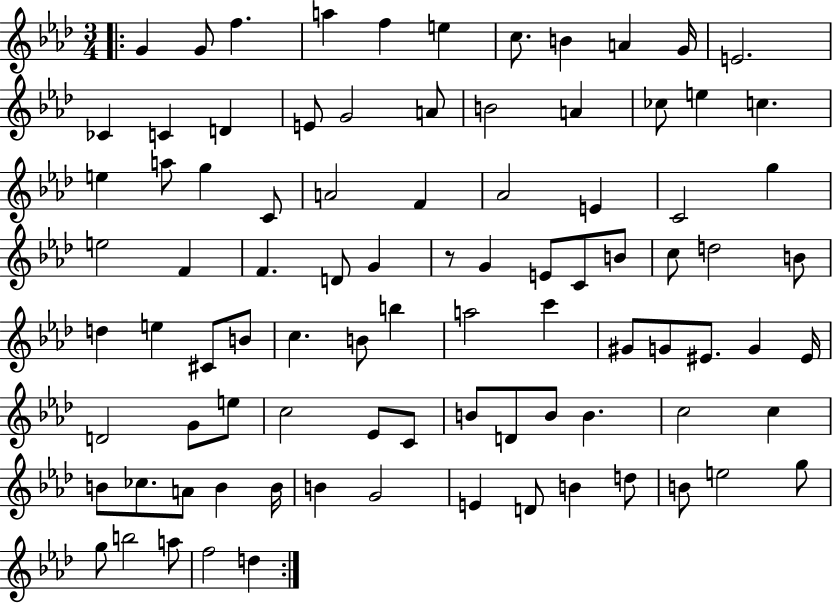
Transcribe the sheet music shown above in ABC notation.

X:1
T:
M:3/4
L:1/8
K:Ab
|: G2 G f3 | =a2 f2 =e2 | c3/2 =B2 =A2 G/2 | =E6 |
_C2 =C2 =D2 | =E G4 =A | =B4 =A2 | _c =e2 =c3 |
=e2 =a g2 C | =A4 F2 | A4 =E2 | C4 g2 |
=e4 F2 | F3 =D G2 | z G2 =E C =B | c =d4 =B |
=d2 =e2 ^C =B | c3 =B =b2 | =a4 c'2 | ^G =G ^E3/2 =G2 ^E/2 |
=D4 G =e | c4 E C | =B =D =B =B3 | c4 c2 |
=B _c3/2 =A =B2 =B/2 | =B2 G4 | =E2 =D =B2 =d | =B =e4 g |
g =b4 =a | f4 =d2 :|